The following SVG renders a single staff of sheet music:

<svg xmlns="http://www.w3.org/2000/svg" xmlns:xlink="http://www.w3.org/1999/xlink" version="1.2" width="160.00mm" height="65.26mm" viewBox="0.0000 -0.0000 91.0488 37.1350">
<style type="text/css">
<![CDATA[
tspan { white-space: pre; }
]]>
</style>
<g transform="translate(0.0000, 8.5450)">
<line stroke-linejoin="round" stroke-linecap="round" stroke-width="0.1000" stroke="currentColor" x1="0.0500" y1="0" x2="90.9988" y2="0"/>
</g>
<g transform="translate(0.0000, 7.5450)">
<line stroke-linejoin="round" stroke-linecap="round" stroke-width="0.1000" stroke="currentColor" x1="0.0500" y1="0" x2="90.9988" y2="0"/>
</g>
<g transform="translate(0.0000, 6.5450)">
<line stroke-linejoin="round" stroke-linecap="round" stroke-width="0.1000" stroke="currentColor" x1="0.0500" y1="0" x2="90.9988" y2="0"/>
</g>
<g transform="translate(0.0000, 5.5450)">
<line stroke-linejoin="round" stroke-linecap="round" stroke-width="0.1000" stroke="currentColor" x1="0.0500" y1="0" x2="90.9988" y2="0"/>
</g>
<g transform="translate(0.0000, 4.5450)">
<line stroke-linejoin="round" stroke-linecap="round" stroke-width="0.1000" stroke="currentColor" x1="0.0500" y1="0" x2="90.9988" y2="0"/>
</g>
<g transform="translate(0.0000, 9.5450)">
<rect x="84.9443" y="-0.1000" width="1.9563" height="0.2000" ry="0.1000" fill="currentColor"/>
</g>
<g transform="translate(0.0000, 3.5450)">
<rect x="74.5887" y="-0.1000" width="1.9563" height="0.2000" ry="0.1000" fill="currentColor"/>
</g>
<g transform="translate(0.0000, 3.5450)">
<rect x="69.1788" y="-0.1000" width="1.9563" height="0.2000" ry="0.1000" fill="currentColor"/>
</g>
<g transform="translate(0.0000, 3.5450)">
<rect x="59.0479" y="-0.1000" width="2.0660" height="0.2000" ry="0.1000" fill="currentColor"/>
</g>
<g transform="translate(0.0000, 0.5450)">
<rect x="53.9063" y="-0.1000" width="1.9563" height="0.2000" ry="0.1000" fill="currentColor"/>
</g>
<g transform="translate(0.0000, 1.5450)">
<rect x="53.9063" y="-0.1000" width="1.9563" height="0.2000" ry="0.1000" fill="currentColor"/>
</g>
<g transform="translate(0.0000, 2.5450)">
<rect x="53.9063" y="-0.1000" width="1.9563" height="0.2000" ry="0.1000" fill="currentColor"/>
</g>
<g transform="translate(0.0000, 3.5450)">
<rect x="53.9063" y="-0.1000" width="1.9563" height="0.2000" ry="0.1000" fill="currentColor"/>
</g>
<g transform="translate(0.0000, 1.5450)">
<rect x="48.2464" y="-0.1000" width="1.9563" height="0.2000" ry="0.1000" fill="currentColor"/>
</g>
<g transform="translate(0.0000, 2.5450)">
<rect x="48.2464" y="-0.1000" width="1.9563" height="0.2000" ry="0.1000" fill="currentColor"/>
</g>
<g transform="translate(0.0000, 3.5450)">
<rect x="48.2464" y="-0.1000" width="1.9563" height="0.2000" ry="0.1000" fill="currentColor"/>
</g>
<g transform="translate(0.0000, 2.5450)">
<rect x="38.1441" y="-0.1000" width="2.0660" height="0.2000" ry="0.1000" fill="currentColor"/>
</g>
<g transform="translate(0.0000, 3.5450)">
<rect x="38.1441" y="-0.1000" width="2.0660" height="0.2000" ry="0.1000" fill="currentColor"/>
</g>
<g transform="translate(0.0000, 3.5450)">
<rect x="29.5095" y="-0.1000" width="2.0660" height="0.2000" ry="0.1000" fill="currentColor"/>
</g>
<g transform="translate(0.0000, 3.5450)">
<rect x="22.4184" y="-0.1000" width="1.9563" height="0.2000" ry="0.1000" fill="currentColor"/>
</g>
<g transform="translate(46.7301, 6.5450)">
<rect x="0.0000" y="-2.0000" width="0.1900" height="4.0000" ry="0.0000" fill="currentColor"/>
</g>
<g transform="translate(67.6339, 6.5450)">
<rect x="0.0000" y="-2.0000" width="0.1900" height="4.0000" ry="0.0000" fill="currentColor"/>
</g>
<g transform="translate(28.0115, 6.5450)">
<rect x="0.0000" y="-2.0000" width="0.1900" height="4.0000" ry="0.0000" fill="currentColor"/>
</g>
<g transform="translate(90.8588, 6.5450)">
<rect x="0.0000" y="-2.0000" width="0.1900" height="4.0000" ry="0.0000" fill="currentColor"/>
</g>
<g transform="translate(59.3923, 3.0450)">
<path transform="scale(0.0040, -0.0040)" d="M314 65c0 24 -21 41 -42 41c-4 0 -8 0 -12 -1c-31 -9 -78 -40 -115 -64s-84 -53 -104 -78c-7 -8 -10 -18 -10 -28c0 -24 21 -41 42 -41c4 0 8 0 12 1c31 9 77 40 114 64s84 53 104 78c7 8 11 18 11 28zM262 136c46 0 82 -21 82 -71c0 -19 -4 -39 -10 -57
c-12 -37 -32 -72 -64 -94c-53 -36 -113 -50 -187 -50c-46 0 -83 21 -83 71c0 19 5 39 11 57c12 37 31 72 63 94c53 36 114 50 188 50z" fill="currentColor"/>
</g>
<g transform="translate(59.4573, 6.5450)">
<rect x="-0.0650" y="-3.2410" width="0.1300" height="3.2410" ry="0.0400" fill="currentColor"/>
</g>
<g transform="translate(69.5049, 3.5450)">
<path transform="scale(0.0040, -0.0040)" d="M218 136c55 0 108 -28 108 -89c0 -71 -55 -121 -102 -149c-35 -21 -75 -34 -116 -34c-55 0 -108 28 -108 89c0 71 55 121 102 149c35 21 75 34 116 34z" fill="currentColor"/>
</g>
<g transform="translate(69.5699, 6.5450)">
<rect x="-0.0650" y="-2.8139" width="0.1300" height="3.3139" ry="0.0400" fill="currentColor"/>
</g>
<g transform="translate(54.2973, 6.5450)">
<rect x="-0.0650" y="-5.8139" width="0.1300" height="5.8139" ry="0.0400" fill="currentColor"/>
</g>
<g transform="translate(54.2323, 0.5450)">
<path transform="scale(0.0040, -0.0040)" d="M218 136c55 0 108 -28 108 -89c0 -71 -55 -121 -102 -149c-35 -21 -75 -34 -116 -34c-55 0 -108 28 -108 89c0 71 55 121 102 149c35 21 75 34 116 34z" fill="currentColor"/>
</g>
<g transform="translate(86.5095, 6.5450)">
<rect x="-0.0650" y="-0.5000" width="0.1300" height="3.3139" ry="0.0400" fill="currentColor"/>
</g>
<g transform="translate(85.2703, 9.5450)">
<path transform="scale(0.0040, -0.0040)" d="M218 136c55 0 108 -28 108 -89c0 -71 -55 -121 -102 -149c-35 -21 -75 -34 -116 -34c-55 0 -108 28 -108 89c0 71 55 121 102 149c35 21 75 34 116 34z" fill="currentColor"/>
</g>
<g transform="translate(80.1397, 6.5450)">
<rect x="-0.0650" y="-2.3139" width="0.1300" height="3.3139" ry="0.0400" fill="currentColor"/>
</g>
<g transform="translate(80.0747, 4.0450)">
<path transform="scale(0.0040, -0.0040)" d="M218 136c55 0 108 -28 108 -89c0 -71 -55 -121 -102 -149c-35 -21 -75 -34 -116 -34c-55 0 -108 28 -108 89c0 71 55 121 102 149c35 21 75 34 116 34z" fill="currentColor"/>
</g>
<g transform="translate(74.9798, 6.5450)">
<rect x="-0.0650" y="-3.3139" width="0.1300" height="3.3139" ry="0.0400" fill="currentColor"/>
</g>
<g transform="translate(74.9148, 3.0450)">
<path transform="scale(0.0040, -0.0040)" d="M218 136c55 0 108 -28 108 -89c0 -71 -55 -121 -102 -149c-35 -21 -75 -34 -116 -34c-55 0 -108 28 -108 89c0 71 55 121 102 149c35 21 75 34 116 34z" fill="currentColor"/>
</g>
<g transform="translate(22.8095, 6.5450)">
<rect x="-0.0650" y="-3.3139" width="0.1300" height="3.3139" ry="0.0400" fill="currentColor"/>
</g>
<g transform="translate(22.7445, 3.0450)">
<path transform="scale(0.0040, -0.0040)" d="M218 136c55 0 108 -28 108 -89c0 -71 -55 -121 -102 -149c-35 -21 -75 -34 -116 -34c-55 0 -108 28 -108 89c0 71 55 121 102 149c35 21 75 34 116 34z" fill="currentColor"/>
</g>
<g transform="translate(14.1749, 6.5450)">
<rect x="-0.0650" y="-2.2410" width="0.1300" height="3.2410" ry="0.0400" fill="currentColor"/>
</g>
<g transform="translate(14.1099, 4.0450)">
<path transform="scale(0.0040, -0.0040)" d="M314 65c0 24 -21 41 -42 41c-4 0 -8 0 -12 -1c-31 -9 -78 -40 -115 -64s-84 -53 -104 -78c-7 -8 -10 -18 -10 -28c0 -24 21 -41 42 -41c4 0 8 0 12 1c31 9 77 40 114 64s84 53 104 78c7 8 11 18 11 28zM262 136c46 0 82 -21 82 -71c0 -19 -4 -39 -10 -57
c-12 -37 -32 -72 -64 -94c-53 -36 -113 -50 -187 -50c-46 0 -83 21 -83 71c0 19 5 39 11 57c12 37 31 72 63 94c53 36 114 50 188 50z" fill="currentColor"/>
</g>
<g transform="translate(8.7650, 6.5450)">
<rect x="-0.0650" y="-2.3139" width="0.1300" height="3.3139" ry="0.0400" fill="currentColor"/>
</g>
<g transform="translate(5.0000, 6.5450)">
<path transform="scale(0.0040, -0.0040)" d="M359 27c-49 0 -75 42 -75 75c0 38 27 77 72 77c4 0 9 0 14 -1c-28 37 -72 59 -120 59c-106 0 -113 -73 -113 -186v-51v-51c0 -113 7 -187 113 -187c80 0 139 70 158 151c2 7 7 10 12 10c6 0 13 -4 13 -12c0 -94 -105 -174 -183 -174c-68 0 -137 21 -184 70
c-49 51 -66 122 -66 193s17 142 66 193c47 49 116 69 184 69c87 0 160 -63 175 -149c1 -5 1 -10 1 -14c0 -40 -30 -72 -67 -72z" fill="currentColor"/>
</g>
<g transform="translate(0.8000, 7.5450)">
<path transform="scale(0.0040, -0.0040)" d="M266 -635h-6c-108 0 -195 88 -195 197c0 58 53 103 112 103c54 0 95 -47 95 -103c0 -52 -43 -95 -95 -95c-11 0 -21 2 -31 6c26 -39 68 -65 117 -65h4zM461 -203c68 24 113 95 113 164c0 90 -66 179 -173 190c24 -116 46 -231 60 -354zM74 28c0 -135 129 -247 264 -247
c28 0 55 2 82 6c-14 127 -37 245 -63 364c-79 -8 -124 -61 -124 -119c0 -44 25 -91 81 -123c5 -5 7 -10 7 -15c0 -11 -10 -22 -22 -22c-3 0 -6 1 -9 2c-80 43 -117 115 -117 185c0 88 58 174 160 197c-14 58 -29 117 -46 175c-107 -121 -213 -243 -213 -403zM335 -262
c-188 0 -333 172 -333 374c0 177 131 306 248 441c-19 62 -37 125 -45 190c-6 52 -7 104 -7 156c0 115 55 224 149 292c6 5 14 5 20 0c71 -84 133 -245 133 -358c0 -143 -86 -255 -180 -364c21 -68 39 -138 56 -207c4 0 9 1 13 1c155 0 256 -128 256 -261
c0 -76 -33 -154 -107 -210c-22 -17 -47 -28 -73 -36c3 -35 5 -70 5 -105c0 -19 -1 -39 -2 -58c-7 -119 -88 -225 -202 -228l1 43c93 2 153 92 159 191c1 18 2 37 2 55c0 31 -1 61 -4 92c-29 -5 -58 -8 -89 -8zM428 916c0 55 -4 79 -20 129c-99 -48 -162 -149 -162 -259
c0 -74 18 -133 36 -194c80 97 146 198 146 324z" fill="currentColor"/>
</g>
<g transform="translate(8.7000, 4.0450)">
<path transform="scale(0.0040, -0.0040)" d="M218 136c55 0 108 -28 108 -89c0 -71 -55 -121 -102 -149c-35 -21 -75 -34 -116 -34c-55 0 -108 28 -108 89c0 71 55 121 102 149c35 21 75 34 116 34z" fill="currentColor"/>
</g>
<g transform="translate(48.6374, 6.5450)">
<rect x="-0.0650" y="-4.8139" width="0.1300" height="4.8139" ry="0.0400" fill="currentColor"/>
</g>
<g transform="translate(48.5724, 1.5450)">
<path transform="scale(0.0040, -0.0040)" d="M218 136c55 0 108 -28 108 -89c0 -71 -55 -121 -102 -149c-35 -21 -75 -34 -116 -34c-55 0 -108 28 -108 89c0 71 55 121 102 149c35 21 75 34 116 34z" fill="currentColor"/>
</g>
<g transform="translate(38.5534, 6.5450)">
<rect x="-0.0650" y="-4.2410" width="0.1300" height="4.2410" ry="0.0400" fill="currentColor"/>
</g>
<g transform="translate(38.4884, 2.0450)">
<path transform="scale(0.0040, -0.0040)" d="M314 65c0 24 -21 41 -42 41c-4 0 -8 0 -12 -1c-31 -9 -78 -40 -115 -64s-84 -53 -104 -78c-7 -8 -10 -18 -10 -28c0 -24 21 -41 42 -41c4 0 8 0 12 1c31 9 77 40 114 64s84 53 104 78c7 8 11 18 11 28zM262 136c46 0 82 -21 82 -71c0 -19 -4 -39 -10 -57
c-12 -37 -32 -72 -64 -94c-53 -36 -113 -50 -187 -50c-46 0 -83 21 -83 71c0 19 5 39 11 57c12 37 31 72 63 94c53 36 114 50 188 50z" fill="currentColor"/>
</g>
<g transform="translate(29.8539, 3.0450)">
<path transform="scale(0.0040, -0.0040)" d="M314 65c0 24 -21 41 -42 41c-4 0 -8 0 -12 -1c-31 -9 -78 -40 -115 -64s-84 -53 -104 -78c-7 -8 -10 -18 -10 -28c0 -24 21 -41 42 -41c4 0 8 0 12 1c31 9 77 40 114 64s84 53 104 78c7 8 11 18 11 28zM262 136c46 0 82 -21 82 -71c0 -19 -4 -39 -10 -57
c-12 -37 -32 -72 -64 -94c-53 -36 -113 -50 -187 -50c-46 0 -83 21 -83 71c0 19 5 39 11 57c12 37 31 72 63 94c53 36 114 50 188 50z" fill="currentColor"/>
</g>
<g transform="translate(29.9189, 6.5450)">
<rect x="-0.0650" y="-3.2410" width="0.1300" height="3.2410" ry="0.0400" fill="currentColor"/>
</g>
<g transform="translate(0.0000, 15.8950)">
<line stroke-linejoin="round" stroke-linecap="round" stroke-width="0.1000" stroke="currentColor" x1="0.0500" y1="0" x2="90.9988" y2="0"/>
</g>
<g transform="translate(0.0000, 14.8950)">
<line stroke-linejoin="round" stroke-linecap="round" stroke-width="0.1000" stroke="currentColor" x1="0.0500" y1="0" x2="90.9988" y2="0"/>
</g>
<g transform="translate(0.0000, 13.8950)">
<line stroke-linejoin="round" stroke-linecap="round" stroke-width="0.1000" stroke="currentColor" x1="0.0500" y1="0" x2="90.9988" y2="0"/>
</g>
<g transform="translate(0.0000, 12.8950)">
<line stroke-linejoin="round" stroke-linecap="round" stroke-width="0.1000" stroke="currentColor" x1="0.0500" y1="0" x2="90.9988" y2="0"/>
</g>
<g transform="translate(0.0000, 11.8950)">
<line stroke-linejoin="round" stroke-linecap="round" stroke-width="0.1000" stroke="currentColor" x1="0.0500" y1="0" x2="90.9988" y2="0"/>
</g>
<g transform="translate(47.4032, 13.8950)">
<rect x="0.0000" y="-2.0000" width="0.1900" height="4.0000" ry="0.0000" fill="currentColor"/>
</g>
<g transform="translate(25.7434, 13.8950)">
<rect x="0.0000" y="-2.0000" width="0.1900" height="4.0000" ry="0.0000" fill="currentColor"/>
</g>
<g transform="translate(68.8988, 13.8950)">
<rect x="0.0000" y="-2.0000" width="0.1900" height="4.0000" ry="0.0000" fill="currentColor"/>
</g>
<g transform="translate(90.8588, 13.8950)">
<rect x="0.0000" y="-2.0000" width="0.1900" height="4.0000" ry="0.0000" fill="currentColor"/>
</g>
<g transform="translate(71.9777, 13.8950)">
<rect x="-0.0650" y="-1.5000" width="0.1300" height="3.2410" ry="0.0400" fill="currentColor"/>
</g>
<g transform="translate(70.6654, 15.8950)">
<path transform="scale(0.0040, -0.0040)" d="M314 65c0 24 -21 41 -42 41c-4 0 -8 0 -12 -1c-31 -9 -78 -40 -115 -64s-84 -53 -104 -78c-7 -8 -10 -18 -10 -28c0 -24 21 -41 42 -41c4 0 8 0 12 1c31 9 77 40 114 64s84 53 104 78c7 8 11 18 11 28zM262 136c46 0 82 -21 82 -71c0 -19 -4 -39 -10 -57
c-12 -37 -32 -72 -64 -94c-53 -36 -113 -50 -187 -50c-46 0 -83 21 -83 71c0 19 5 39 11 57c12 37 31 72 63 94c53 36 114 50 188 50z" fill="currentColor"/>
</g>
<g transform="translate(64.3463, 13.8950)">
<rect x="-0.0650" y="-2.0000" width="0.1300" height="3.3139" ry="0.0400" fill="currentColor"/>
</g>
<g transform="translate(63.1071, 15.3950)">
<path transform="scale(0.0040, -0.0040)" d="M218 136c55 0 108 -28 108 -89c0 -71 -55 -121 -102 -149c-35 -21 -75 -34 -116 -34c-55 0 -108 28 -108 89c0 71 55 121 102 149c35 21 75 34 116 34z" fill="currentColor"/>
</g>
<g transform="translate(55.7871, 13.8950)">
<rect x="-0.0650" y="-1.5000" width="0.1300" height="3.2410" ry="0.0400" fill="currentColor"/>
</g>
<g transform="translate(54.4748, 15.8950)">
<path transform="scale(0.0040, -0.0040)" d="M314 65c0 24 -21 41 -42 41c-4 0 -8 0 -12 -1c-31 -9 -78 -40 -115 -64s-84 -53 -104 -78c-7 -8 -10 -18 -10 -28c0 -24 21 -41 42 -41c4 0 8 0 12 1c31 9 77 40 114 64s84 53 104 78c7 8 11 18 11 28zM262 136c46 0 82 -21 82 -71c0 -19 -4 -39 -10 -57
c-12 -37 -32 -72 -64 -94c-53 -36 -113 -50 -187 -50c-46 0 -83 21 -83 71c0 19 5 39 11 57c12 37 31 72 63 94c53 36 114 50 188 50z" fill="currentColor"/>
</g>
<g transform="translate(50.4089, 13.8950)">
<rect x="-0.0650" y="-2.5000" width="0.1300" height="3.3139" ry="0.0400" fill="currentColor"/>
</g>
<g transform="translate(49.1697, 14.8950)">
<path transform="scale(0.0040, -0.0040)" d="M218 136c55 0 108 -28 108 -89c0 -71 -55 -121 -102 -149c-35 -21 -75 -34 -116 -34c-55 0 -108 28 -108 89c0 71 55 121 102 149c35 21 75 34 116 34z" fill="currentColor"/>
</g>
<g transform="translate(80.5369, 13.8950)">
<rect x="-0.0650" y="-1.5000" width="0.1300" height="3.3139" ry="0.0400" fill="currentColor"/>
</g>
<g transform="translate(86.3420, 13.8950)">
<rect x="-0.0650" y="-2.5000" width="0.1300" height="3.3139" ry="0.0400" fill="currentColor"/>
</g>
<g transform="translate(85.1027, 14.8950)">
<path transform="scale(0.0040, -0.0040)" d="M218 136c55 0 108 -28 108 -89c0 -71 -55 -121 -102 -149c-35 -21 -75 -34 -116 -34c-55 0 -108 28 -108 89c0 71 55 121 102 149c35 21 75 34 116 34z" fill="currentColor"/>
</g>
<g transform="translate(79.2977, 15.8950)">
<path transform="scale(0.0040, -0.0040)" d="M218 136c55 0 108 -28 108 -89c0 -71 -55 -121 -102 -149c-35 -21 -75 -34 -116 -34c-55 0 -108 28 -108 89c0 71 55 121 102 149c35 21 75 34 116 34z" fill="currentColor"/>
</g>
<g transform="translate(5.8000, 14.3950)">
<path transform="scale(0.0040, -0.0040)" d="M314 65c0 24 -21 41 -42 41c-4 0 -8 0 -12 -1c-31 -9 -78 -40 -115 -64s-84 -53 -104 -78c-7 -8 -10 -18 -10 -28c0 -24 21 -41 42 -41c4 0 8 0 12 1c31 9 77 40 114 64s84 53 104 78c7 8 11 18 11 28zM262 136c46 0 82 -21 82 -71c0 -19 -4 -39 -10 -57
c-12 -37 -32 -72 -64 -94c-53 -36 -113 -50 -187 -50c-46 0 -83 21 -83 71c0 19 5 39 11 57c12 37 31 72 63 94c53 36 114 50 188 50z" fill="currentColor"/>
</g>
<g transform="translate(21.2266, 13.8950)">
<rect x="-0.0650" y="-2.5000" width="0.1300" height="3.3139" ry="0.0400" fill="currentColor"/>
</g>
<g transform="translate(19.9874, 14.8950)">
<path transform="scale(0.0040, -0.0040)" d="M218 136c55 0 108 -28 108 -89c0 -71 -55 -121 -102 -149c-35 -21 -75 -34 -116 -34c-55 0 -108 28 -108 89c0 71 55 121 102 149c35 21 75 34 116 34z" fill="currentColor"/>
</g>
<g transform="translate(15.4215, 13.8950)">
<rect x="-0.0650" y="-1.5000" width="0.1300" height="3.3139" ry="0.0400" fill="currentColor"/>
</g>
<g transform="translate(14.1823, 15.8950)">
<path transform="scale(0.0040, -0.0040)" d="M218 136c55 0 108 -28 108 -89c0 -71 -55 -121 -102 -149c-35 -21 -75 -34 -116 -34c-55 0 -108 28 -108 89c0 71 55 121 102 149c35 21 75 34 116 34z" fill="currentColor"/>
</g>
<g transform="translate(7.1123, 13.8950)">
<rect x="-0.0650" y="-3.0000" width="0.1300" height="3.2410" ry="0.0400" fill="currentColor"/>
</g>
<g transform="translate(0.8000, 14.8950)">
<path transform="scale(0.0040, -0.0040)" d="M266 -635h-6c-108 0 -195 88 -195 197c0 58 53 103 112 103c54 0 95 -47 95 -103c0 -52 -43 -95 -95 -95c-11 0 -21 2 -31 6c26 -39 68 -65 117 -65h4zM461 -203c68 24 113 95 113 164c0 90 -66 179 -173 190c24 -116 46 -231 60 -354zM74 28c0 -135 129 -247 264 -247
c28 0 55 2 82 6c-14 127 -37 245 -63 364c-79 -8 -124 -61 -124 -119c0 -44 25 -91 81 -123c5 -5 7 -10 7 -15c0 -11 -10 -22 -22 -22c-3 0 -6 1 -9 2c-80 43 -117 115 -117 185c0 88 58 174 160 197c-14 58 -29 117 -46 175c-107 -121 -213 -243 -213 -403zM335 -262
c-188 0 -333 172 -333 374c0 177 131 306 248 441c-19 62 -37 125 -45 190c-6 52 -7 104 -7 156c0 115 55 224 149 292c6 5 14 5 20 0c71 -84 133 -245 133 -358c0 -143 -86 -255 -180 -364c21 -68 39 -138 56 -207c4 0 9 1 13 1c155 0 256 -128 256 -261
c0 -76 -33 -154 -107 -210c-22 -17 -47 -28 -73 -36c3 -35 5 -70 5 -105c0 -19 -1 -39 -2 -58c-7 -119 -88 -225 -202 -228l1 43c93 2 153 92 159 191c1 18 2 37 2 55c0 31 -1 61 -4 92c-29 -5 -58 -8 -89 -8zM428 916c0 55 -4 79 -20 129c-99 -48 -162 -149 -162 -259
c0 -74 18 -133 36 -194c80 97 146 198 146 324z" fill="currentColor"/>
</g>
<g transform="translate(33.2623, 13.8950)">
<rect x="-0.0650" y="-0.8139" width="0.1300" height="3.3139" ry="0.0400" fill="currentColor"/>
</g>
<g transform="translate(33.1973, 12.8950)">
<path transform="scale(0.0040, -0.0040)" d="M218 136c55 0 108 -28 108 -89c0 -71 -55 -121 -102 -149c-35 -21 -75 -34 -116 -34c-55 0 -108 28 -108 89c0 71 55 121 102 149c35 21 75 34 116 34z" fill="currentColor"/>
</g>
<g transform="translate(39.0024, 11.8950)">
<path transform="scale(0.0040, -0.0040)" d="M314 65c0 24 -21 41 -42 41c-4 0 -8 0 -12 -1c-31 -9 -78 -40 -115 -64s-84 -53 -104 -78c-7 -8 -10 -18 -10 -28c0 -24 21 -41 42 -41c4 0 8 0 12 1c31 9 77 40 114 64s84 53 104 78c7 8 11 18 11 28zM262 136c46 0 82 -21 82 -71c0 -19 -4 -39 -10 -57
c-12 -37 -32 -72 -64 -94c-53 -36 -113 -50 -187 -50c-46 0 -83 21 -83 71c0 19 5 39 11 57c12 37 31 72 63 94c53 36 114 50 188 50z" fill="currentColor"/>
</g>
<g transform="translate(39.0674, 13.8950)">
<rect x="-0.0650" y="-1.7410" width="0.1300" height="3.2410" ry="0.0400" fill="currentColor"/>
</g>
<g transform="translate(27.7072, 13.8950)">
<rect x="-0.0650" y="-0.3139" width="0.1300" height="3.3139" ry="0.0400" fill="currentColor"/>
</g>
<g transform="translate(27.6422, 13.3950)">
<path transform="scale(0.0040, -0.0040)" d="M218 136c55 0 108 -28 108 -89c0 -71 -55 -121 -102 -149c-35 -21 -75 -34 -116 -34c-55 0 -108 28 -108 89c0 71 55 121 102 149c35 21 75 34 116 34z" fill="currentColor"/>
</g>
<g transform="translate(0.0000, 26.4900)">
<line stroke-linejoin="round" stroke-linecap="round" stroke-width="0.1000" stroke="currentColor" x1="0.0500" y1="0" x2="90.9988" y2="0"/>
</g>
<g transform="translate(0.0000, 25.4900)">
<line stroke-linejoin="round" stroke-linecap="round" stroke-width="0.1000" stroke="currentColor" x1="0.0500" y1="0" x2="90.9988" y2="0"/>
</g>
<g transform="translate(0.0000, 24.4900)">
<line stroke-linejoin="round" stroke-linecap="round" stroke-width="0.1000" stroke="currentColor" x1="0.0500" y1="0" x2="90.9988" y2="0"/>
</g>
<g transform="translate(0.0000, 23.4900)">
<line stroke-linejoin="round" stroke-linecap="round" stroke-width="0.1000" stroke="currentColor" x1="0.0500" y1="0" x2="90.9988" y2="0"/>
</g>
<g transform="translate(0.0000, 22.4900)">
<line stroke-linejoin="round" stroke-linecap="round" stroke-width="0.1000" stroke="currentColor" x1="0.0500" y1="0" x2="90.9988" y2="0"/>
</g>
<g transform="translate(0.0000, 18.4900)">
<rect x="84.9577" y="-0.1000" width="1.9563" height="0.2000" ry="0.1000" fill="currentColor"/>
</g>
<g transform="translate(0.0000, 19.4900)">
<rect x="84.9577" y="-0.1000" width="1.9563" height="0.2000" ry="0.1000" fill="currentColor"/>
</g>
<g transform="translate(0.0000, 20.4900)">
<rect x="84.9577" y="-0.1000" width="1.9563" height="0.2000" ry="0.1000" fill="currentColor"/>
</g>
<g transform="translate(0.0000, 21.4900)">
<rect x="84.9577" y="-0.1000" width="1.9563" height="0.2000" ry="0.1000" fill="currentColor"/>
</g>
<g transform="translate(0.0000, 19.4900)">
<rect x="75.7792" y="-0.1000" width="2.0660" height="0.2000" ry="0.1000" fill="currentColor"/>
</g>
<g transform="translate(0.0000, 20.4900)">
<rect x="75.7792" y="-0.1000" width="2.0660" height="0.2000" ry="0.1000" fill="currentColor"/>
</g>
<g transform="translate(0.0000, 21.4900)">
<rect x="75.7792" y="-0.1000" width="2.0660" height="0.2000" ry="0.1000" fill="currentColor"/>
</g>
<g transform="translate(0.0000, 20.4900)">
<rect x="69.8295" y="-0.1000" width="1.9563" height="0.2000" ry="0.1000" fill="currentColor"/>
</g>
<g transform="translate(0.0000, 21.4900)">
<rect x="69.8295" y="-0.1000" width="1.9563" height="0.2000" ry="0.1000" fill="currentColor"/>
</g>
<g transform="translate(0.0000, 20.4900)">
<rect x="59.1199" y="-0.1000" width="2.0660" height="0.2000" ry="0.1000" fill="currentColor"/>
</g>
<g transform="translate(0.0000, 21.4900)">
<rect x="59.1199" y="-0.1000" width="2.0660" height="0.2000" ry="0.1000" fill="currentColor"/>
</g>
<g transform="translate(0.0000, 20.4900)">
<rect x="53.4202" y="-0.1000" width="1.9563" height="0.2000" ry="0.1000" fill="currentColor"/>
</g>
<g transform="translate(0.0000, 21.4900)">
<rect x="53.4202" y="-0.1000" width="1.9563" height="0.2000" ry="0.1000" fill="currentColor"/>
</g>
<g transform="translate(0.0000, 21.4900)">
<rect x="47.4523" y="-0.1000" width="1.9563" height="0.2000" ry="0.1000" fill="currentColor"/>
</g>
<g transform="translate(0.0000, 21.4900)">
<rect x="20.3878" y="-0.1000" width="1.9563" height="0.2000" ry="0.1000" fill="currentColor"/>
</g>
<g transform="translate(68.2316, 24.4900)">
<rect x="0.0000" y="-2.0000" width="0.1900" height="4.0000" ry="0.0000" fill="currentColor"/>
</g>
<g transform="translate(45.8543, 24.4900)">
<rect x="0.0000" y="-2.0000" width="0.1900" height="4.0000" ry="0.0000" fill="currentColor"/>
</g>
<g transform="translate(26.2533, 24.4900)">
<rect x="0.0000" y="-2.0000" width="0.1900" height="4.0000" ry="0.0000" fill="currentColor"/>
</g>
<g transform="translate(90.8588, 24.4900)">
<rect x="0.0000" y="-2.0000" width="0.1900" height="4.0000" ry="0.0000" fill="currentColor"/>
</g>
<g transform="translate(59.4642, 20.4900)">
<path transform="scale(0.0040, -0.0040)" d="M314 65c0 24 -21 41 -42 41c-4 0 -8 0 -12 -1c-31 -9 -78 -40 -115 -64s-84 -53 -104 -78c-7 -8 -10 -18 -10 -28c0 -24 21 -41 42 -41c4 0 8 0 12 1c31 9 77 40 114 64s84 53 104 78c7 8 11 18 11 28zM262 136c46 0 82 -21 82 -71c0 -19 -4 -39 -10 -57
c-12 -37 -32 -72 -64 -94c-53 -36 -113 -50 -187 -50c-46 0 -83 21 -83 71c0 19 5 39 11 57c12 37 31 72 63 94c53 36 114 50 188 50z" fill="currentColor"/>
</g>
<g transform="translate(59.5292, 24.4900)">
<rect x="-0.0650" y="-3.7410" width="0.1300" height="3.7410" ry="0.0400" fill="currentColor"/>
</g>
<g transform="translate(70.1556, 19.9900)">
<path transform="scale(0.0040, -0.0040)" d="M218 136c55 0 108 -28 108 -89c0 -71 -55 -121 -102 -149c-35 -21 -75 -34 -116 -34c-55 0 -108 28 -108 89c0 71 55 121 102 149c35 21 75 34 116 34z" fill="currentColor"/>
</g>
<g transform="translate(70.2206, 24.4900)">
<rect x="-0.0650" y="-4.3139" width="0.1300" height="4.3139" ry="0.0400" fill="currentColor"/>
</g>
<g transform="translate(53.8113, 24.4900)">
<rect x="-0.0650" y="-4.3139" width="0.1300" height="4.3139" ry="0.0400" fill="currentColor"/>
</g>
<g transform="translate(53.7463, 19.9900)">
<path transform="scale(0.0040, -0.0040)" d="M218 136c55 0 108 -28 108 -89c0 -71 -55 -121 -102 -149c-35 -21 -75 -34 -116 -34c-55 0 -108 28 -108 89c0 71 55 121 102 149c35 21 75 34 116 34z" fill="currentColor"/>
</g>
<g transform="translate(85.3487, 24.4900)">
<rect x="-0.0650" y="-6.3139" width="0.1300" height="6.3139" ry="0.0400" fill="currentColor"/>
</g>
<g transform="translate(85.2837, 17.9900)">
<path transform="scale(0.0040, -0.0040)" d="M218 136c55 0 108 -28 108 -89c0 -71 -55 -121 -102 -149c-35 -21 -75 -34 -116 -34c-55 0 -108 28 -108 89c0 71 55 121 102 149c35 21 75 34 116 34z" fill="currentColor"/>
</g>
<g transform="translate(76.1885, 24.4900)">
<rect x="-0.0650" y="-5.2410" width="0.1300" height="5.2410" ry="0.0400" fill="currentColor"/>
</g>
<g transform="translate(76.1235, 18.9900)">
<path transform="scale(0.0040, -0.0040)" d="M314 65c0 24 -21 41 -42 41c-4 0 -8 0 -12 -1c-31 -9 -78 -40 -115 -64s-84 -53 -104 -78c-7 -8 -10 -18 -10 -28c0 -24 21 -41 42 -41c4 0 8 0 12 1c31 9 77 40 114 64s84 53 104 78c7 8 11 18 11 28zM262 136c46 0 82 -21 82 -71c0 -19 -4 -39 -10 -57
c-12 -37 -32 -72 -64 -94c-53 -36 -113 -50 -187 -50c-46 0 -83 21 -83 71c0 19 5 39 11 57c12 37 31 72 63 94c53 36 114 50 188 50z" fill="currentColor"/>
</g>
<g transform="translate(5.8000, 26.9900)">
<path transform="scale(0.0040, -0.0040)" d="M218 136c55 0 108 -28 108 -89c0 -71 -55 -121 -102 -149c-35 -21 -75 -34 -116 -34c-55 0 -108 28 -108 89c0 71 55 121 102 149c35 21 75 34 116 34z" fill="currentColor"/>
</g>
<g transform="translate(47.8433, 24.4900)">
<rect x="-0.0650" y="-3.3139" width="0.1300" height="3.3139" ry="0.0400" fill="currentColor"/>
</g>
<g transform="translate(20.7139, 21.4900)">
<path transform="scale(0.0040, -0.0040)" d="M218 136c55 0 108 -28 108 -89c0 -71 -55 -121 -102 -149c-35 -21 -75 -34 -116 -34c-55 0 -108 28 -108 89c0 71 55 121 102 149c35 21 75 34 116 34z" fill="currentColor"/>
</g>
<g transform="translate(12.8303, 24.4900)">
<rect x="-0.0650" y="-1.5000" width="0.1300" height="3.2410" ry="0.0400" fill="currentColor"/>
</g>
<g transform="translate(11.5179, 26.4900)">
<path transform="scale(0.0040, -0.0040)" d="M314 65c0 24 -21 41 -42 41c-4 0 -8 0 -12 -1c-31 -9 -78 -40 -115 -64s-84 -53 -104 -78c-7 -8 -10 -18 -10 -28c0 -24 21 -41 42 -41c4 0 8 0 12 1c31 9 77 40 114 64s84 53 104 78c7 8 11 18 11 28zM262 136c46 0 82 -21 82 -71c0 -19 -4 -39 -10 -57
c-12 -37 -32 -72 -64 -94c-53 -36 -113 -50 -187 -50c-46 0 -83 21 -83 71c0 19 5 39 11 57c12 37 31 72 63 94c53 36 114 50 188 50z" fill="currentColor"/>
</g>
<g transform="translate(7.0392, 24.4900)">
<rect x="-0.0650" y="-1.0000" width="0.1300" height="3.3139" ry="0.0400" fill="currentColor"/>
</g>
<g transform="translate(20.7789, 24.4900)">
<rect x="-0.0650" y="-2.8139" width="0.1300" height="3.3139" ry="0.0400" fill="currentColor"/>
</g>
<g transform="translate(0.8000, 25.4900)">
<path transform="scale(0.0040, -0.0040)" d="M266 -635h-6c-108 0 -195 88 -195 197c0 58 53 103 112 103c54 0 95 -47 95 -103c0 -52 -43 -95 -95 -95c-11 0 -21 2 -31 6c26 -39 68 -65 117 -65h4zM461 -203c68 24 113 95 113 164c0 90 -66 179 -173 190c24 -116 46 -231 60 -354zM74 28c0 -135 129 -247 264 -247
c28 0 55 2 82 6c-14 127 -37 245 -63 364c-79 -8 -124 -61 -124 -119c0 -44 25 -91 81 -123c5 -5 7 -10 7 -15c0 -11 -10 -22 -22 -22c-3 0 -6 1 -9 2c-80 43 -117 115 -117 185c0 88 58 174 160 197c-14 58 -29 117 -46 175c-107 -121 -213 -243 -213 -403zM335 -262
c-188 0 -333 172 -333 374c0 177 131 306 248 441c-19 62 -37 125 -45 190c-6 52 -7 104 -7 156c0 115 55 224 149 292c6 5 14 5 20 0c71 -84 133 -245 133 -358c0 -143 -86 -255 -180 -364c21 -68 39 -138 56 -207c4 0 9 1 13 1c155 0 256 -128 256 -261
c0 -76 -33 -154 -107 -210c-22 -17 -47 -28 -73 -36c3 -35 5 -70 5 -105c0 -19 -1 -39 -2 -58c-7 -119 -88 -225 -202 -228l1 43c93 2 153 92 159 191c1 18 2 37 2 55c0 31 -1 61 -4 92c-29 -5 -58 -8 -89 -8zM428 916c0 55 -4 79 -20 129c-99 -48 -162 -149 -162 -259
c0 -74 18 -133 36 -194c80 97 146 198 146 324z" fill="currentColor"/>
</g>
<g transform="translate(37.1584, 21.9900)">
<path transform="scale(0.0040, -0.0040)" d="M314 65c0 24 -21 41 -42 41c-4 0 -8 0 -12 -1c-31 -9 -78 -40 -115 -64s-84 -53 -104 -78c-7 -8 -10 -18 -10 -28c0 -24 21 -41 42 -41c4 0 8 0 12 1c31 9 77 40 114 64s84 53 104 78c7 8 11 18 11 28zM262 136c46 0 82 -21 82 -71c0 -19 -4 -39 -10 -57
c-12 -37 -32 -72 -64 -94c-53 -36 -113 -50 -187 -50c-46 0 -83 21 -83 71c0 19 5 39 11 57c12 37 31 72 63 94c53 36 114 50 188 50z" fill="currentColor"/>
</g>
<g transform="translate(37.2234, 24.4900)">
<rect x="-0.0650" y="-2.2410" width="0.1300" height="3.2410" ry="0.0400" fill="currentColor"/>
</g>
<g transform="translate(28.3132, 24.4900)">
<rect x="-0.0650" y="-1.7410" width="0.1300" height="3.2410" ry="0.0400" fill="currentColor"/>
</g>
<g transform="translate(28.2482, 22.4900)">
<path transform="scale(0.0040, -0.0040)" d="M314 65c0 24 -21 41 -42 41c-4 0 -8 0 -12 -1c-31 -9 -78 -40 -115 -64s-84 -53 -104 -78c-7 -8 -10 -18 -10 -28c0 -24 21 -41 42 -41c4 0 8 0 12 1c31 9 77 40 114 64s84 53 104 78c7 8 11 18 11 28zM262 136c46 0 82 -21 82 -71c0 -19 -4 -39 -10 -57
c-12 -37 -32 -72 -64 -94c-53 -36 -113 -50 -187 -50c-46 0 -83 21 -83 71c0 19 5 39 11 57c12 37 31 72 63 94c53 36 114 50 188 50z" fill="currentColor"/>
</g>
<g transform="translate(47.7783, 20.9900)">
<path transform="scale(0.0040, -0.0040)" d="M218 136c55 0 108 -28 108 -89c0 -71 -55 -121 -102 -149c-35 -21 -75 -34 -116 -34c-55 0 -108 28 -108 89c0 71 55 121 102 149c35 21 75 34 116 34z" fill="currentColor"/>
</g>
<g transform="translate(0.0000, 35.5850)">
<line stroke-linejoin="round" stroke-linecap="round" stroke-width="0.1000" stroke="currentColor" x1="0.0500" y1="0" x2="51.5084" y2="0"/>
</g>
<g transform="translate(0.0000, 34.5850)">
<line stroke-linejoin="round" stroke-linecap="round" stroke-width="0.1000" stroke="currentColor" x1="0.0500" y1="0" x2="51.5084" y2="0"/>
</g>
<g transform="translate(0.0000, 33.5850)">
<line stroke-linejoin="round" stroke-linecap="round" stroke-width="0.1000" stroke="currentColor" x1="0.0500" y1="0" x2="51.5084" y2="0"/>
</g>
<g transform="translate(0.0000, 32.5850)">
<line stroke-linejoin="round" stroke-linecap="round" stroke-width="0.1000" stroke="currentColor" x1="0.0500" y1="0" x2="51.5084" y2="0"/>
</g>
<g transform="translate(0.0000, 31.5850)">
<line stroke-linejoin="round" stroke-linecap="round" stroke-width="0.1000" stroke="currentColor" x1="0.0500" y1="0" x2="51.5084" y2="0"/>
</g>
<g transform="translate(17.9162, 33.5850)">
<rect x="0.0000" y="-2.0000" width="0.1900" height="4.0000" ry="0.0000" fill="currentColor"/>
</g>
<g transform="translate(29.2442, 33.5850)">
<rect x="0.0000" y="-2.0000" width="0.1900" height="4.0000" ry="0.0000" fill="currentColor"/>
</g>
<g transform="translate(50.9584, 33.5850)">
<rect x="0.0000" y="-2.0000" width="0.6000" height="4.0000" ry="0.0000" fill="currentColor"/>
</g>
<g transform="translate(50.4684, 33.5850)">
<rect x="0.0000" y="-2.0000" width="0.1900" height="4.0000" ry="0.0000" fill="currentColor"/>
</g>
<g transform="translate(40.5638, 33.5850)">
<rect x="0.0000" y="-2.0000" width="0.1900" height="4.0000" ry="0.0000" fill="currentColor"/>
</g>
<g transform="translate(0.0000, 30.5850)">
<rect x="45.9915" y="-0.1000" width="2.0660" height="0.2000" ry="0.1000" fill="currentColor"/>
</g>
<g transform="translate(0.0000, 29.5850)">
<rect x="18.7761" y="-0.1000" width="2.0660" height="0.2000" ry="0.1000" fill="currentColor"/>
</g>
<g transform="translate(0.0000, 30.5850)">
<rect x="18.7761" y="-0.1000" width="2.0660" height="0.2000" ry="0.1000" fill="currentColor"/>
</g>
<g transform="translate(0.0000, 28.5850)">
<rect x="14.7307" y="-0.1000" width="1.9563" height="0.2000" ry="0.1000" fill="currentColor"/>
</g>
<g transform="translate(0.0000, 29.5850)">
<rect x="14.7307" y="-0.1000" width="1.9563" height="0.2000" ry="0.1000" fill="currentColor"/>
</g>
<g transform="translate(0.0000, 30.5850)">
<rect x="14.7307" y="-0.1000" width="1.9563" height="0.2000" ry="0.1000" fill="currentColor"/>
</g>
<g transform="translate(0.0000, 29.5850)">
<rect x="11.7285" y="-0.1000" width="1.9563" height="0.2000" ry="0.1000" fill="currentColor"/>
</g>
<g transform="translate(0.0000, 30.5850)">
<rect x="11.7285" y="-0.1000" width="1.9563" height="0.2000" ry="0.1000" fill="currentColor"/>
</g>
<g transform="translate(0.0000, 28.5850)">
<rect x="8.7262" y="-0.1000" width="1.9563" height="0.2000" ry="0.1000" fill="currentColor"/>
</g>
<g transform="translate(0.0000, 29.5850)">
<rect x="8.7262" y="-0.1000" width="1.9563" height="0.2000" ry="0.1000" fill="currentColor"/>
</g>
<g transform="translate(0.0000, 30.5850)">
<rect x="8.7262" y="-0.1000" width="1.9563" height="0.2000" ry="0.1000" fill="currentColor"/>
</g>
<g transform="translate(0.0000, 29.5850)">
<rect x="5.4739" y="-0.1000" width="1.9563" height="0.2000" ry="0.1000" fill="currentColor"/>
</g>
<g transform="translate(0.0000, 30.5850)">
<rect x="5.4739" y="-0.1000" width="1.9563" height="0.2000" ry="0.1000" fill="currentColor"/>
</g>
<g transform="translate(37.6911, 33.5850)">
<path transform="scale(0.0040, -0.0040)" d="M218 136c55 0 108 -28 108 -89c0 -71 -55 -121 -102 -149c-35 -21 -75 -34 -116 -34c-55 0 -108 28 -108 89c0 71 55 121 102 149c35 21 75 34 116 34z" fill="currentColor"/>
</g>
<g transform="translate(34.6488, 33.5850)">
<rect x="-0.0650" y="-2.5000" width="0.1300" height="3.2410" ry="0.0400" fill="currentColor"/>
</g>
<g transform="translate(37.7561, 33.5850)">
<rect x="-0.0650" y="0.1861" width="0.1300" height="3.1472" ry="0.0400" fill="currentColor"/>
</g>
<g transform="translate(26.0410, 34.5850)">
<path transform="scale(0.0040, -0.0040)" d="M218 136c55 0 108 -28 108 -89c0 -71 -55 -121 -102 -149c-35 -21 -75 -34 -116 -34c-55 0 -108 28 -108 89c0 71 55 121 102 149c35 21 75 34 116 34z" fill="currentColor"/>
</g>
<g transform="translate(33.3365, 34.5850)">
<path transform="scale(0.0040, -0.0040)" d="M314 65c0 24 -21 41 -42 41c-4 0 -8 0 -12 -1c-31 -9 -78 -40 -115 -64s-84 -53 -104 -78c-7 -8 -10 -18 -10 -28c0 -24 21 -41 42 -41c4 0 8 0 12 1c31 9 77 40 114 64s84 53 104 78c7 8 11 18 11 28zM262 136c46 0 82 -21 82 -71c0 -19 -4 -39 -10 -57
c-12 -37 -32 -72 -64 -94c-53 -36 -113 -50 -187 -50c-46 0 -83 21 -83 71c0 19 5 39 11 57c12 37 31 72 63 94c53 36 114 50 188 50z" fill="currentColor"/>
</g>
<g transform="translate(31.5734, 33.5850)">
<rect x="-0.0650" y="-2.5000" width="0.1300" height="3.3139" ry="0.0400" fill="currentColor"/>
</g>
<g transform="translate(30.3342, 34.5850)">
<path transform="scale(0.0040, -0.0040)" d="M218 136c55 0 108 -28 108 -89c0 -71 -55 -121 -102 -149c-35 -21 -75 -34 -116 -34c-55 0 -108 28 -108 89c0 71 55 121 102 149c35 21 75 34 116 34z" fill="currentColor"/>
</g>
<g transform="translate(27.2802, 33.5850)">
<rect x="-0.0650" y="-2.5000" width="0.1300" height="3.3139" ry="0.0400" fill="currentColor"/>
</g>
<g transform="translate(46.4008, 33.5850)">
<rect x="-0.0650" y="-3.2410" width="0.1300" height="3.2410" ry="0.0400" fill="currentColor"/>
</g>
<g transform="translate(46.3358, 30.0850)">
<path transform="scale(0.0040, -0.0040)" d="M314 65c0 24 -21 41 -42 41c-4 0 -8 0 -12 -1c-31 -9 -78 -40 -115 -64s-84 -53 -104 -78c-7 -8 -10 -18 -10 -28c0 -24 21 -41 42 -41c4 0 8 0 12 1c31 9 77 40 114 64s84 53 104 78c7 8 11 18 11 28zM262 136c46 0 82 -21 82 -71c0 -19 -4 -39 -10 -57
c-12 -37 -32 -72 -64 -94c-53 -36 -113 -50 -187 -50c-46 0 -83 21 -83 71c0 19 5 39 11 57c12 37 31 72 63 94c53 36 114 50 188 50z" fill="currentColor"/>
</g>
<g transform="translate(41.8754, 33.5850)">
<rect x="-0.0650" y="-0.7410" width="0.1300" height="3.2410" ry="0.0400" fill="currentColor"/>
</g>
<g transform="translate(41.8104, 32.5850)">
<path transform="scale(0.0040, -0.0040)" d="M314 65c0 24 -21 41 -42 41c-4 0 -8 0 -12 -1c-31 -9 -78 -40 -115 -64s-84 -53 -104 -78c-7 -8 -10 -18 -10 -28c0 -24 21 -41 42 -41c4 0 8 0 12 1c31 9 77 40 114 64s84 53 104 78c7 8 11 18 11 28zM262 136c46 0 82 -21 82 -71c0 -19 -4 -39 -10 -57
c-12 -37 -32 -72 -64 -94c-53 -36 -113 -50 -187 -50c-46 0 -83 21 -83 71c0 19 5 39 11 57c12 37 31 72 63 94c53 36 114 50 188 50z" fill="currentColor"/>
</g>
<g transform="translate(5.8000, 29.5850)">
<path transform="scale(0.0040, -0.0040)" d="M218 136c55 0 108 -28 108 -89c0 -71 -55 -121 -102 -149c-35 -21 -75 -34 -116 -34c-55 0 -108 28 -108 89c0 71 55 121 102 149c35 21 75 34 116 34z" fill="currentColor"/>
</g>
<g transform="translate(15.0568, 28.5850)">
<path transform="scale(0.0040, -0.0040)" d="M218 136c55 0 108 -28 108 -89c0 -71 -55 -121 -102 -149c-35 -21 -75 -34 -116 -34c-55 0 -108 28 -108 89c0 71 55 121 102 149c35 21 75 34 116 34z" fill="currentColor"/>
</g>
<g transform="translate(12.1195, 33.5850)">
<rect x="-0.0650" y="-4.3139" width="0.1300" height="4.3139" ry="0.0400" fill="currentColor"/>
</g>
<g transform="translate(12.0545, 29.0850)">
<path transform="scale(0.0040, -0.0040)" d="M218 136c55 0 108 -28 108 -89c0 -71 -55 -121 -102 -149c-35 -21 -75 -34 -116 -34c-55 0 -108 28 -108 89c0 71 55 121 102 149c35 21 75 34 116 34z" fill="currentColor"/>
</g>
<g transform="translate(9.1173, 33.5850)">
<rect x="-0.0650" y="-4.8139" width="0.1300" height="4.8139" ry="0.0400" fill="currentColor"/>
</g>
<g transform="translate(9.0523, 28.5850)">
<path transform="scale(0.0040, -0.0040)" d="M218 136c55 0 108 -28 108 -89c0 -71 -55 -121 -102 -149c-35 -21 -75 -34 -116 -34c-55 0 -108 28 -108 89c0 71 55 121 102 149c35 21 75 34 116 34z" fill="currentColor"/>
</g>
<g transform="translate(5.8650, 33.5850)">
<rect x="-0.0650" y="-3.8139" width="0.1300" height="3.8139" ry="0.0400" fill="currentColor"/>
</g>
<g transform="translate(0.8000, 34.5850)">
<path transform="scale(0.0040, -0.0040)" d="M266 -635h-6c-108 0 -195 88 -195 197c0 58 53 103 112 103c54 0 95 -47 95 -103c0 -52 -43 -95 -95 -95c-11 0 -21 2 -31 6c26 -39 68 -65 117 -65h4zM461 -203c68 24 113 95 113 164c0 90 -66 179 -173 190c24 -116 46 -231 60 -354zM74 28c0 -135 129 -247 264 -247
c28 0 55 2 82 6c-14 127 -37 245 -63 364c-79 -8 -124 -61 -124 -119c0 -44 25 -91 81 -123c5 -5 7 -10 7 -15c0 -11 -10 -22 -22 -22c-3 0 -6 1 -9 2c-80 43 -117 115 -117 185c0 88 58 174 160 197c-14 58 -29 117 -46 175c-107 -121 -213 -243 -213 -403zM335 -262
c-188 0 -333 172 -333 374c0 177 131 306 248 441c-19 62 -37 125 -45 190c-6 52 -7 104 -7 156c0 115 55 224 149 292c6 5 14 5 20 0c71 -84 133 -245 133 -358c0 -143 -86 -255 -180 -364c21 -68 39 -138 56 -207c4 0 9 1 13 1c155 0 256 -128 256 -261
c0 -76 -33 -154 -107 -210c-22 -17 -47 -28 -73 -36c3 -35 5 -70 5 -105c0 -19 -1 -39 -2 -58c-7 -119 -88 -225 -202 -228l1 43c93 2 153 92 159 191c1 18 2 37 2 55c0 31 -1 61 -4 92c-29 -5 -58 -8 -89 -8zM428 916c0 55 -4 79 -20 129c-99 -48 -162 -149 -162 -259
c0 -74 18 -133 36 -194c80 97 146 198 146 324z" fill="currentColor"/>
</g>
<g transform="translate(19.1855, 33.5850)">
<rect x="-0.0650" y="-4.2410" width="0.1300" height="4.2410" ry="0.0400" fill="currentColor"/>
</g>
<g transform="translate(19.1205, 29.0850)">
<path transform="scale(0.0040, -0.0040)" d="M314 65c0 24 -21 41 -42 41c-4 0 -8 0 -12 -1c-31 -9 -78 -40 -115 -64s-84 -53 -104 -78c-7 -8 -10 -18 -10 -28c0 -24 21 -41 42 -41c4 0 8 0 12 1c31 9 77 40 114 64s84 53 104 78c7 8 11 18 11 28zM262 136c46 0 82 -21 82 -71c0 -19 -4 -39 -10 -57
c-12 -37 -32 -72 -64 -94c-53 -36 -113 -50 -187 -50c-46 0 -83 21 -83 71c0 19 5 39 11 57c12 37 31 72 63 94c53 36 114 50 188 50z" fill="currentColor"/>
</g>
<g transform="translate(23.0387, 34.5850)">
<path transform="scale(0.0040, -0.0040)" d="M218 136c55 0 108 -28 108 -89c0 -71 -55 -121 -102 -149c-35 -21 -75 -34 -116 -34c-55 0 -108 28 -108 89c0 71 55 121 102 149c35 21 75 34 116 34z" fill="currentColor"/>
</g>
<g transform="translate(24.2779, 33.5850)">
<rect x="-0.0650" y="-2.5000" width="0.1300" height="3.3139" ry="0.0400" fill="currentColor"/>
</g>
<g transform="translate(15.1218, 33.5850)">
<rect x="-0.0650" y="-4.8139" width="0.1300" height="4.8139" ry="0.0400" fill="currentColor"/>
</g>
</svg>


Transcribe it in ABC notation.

X:1
T:
M:C
L:1/8
K:C
g2 g4 b2 | b4 d'4 | e'2 g'2 b4 | a2 b2 g2 C2 |
A4 E2 G2 | c2 d2 f4 | G2 E4 F2 | E4 E2 G2 |
D2 E4 a2 | f4 g4 | b2 d'2 c'4 | d'2 f'4 a'2 |
c'2 e'2 d'2 e'2 | d'4 G2 G2 | G2 G4 B2 | d4 b4 |]